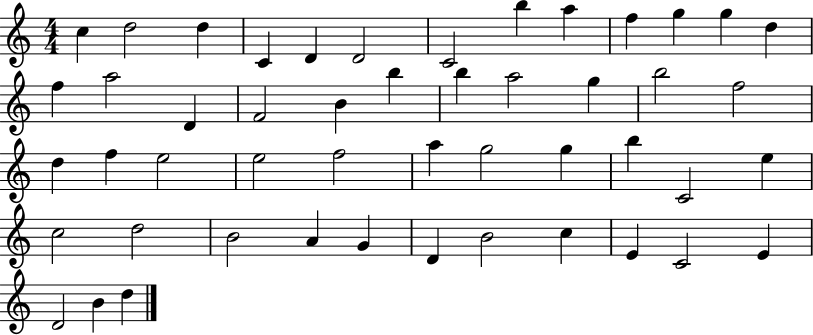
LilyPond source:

{
  \clef treble
  \numericTimeSignature
  \time 4/4
  \key c \major
  c''4 d''2 d''4 | c'4 d'4 d'2 | c'2 b''4 a''4 | f''4 g''4 g''4 d''4 | \break f''4 a''2 d'4 | f'2 b'4 b''4 | b''4 a''2 g''4 | b''2 f''2 | \break d''4 f''4 e''2 | e''2 f''2 | a''4 g''2 g''4 | b''4 c'2 e''4 | \break c''2 d''2 | b'2 a'4 g'4 | d'4 b'2 c''4 | e'4 c'2 e'4 | \break d'2 b'4 d''4 | \bar "|."
}